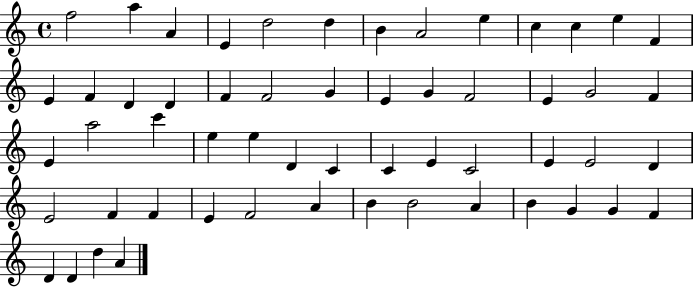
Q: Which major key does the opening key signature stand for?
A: C major